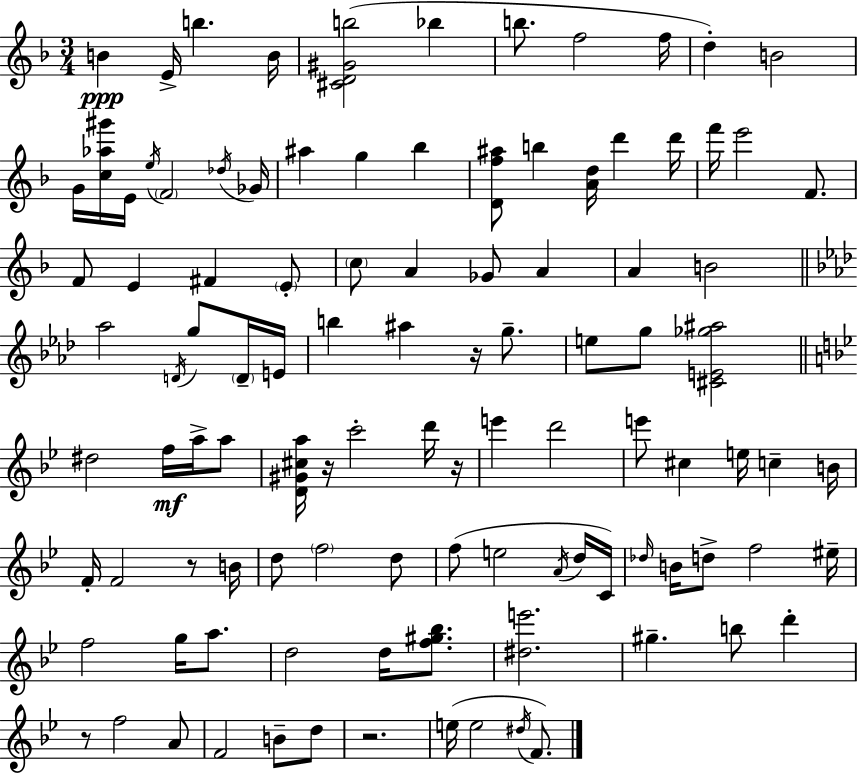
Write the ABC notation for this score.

X:1
T:
M:3/4
L:1/8
K:Dm
!ppp!=B2 !accent!E/2 =b3 =B/2 | ([^CD^G=b]4 _b2 | =b3/2 f4 f/2 | .d2) =B4 |
G/2 [c_a^g']/2 E/2 {/e/2} F4 {/_d/2} _G/2 | ^a2 g2 b2 | [Df^a] =b2 [=Ad]/2 d'2 d'/2 | f'/2 e'4 F3/2 |
F E2 ^F2 .E | c A2 _G A2 | A2 =B4 ||
K:Fm
a4 {/=D/2} g !tenuto!=D/2 =E/2 | =b2 ^a2 z/2 !tenuto!g3/2 | =e g [^C=E_g^a]4 ||
K:Gm
^d4 !mf!f/2 !accent!a/2 a | [D^G^ca]/2 z/2 .=c'4 d'/2 z/2 | =e'2 d'4 | =e' ^c2 =e/2 !tenuto!=c2 =B/2 |
.F/2 F4 z =B/2 | d f4 d | (f =e4 {/A/2} d/2 C/2) | {_d/2} =B/2 !accent!=d f4 !tenuto!^e/2 |
f4 g/2 a3/2 | d4 d/2 [f^gb]3/2 | [^d=e']6 | !tenuto!^g3 =b .d'2 |
z f4 A | F4 !tenuto!=B d | z6 | (=e/2 =e4 {/^d/2} F3/2) |]